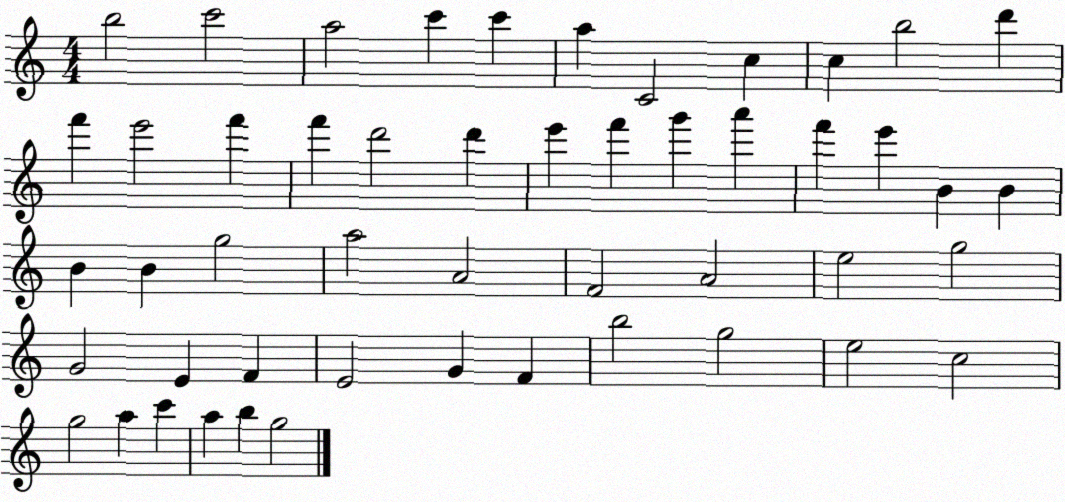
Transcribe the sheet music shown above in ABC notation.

X:1
T:
M:4/4
L:1/8
K:C
b4 c'4 | a4 c'2 c'2 | a2 C4 c2 | c2 b4 d'2 |
f'2 e'4 f'2 | f'2 d'4 d'2 | e'2 f'2 g'2 a'2 | f'2 e'2 B2 B2 |
B2 B2 g4 | a4 A4 | F4 A4 | e4 g4 |
G4 E2 F2 | E4 G2 F2 | b4 g4 | e4 c4 |
g4 a2 c'2 | a2 b2 g4 |]